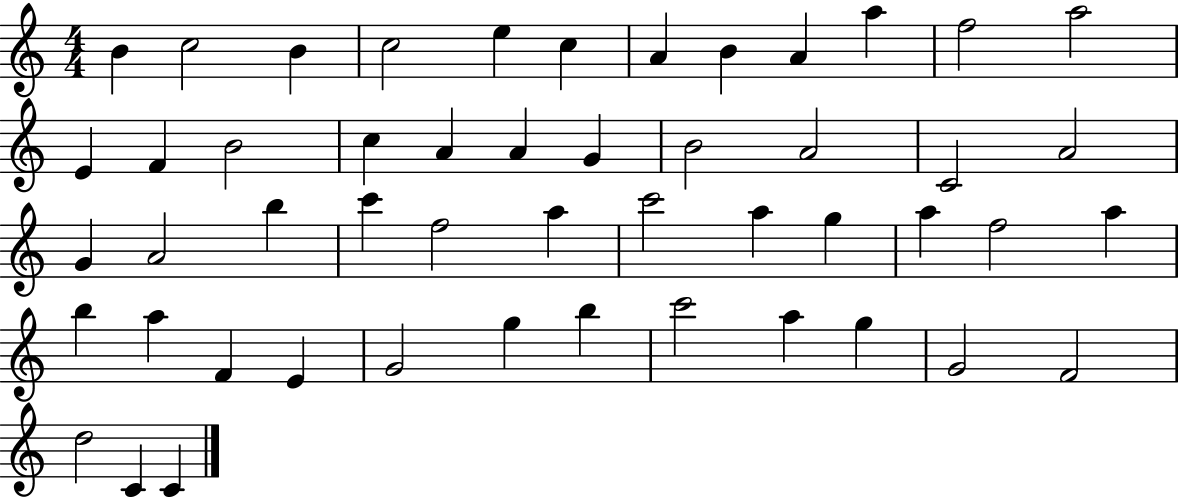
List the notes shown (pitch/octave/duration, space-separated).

B4/q C5/h B4/q C5/h E5/q C5/q A4/q B4/q A4/q A5/q F5/h A5/h E4/q F4/q B4/h C5/q A4/q A4/q G4/q B4/h A4/h C4/h A4/h G4/q A4/h B5/q C6/q F5/h A5/q C6/h A5/q G5/q A5/q F5/h A5/q B5/q A5/q F4/q E4/q G4/h G5/q B5/q C6/h A5/q G5/q G4/h F4/h D5/h C4/q C4/q